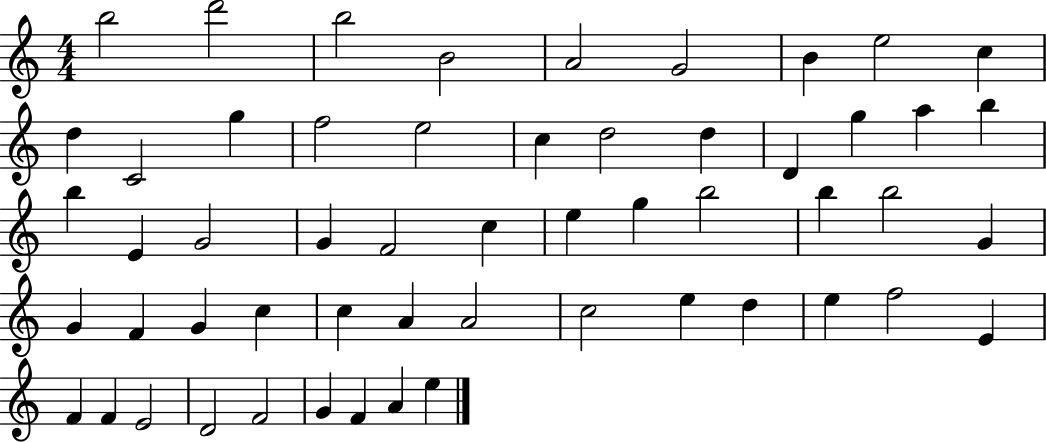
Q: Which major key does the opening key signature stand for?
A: C major